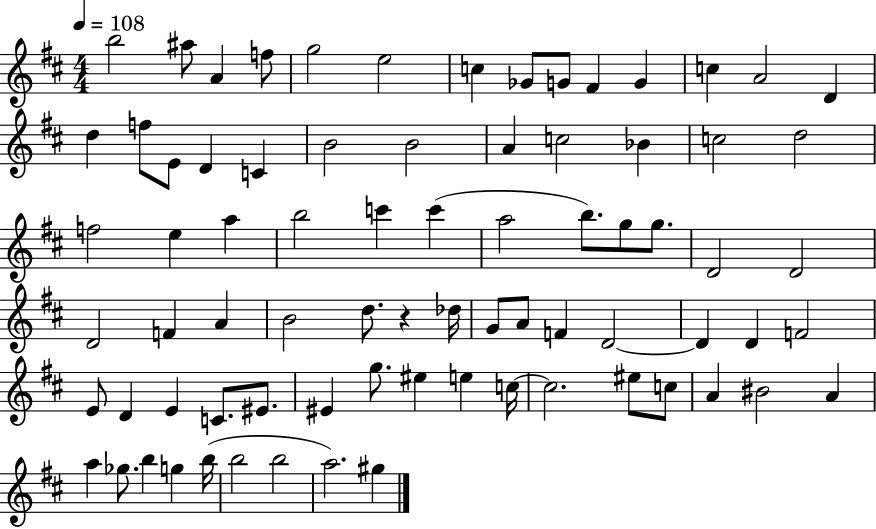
{
  \clef treble
  \numericTimeSignature
  \time 4/4
  \key d \major
  \tempo 4 = 108
  b''2 ais''8 a'4 f''8 | g''2 e''2 | c''4 ges'8 g'8 fis'4 g'4 | c''4 a'2 d'4 | \break d''4 f''8 e'8 d'4 c'4 | b'2 b'2 | a'4 c''2 bes'4 | c''2 d''2 | \break f''2 e''4 a''4 | b''2 c'''4 c'''4( | a''2 b''8.) g''8 g''8. | d'2 d'2 | \break d'2 f'4 a'4 | b'2 d''8. r4 des''16 | g'8 a'8 f'4 d'2~ | d'4 d'4 f'2 | \break e'8 d'4 e'4 c'8. eis'8. | eis'4 g''8. eis''4 e''4 c''16~ | c''2. eis''8 c''8 | a'4 bis'2 a'4 | \break a''4 ges''8. b''4 g''4 b''16( | b''2 b''2 | a''2.) gis''4 | \bar "|."
}